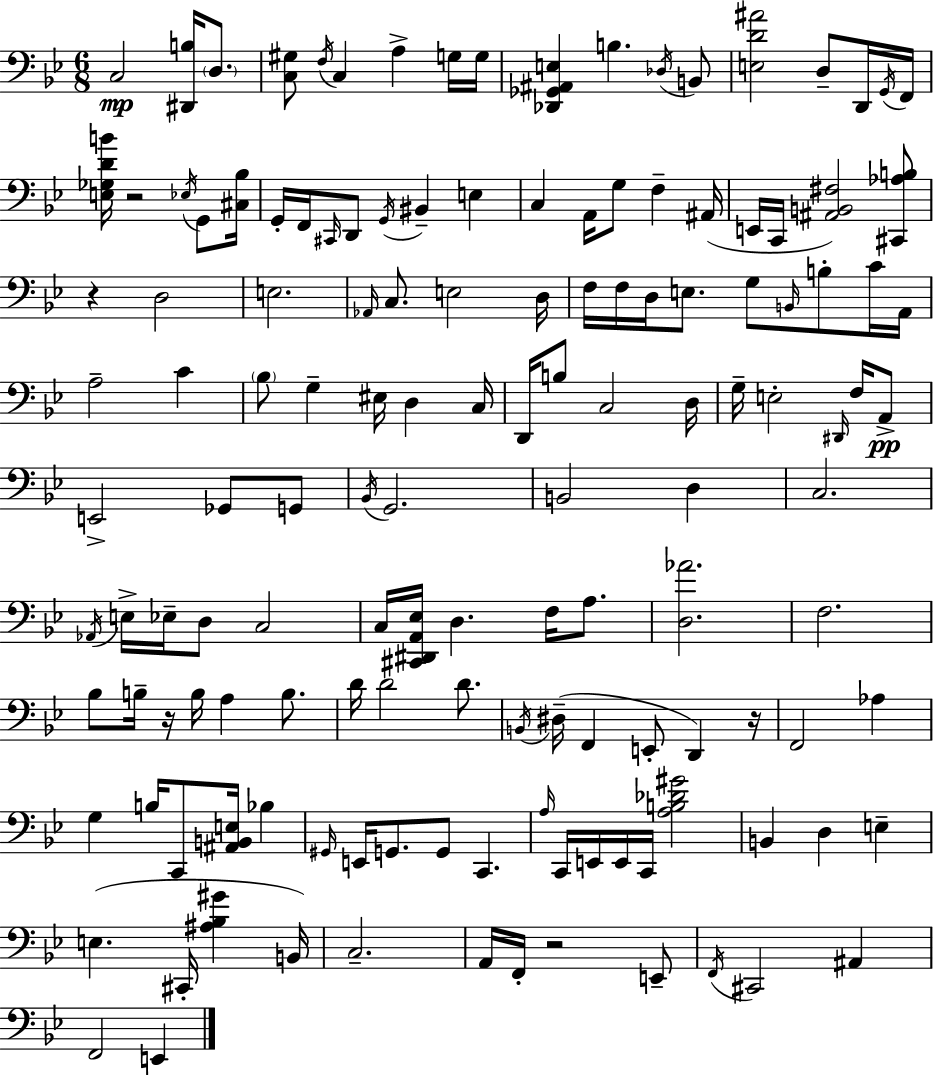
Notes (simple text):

C3/h [D#2,B3]/s D3/e. [C3,G#3]/e {F3/s} C3/q A3/q G3/s G3/s [Db2,Gb2,A#2,E3]/q B3/q. {Db3/s} B2/e [E3,D4,A#4]/h D3/e D2/s {G2/s} F2/s [E3,Gb3,D4,B4]/s R/h {Eb3/s} G2/e [C#3,Bb3]/s G2/s F2/s {C#2/s} D2/e {G2/s} B#2/q E3/q C3/q A2/s G3/e F3/q A#2/s E2/s C2/s [A#2,B2,F#3]/h [C#2,Ab3,B3]/e R/q D3/h E3/h. {Ab2/s} C3/e. E3/h D3/s F3/s F3/s D3/s E3/e. G3/e {B2/s} B3/e C4/s A2/s A3/h C4/q Bb3/e G3/q E#3/s D3/q C3/s D2/s B3/e C3/h D3/s G3/s E3/h {D#2/s} F3/s A2/e E2/h Gb2/e G2/e {Bb2/s} G2/h. B2/h D3/q C3/h. {Ab2/s} E3/s Eb3/s D3/e C3/h C3/s [C#2,D#2,A2,Eb3]/s D3/q. F3/s A3/e. [D3,Ab4]/h. F3/h. Bb3/e B3/s R/s B3/s A3/q B3/e. D4/s D4/h D4/e. {B2/s} D#3/s F2/q E2/e D2/q R/s F2/h Ab3/q G3/q B3/s C2/e [A#2,B2,E3]/s Bb3/q {G#2/s} E2/s G2/e. G2/e C2/q. {A3/s} C2/s E2/s E2/s C2/s [A3,B3,Db4,G#4]/h B2/q D3/q E3/q E3/q. C#2/s [A#3,Bb3,G#4]/q B2/s C3/h. A2/s F2/s R/h E2/e {F2/s} C#2/h A#2/q F2/h E2/q